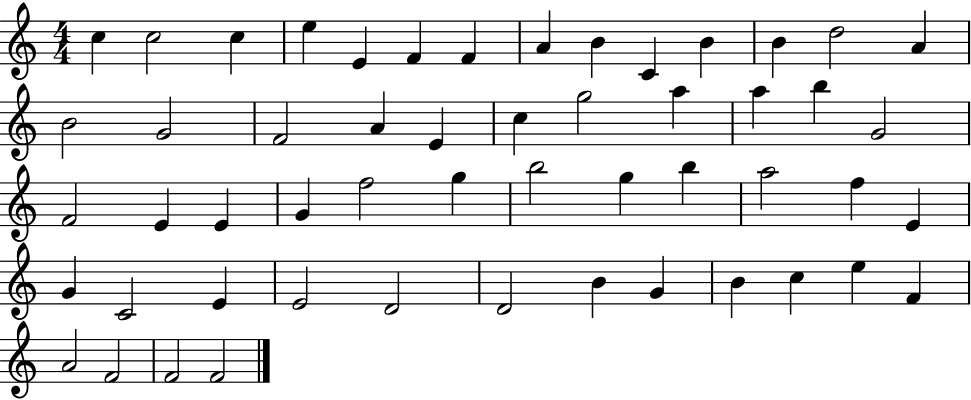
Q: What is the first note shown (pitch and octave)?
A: C5